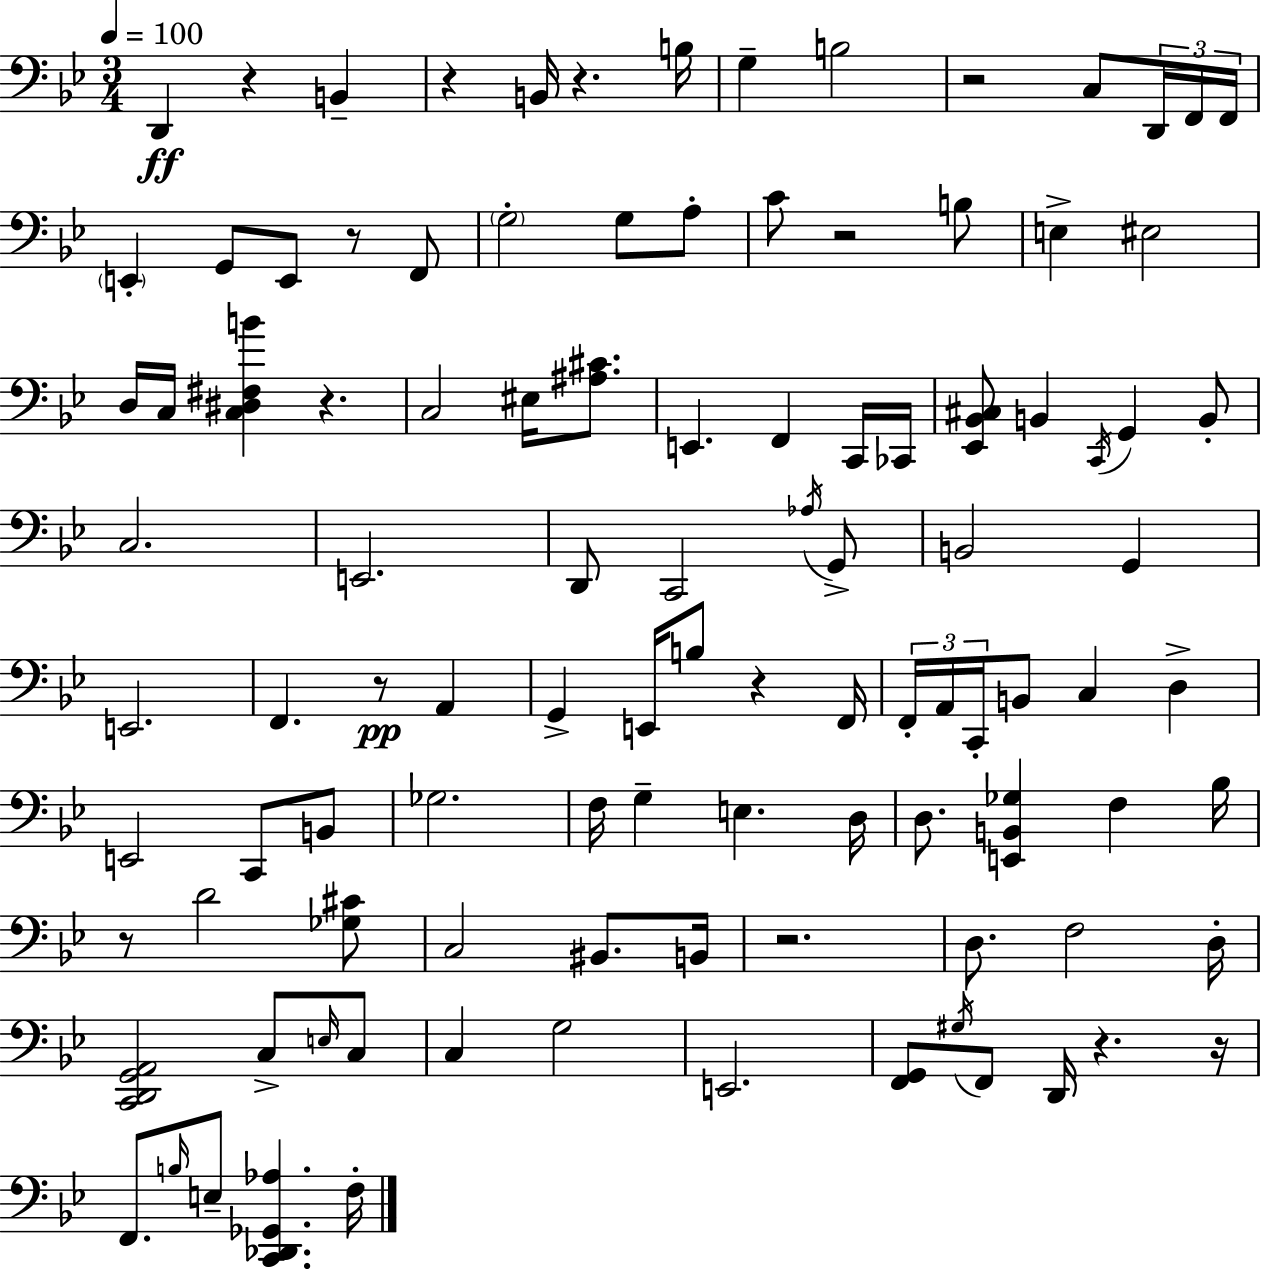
D2/q R/q B2/q R/q B2/s R/q. B3/s G3/q B3/h R/h C3/e 3(D2/s F2/s F2/s) E2/q G2/e E2/e R/e F2/e G3/h G3/e A3/e C4/e R/h B3/e E3/q E#3/h D3/s C3/s [C3,D#3,F#3,B4]/q R/q. C3/h E#3/s [A#3,C#4]/e. E2/q. F2/q C2/s Cb2/s [Eb2,Bb2,C#3]/e B2/q {C2/s} G2/q B2/e C3/h. E2/h. D2/e C2/h {Ab3/s} G2/e B2/h G2/q E2/h. F2/q. R/e A2/q G2/q E2/s B3/e R/q F2/s 3(F2/s A2/s C2/s) B2/e C3/q D3/q E2/h C2/e B2/e Gb3/h. F3/s G3/q E3/q. D3/s D3/e. [E2,B2,Gb3]/q F3/q Bb3/s R/e D4/h [Gb3,C#4]/e C3/h B#2/e. B2/s R/h. D3/e. F3/h D3/s [C2,D2,G2,A2]/h C3/e {E3/s} C3/e C3/q G3/h E2/h. [F2,G2]/e {G#3/s} F2/e D2/s R/q. R/s F2/e. {B3/s} E3/e [C2,Db2,Gb2,Ab3]/q. F3/s